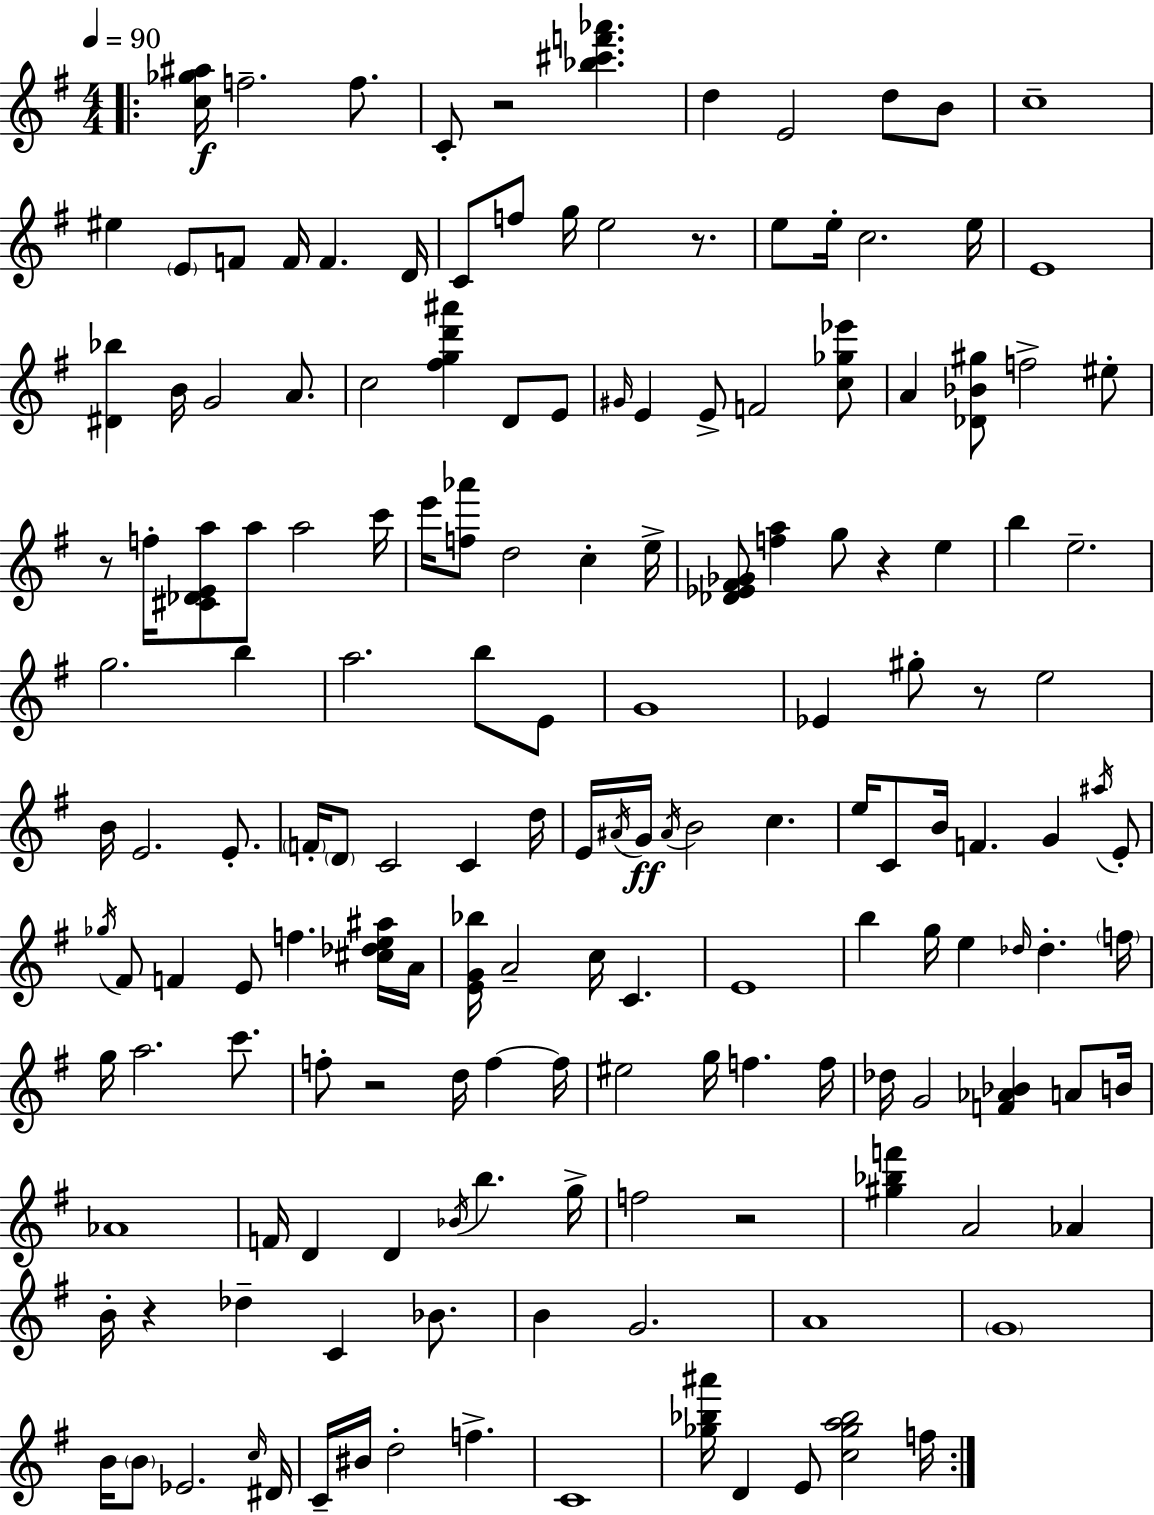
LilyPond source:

{
  \clef treble
  \numericTimeSignature
  \time 4/4
  \key e \minor
  \tempo 4 = 90
  \repeat volta 2 { \bar ".|:" <c'' ges'' ais''>16\f f''2.-- f''8. | c'8-. r2 <bes'' cis''' f''' aes'''>4. | d''4 e'2 d''8 b'8 | c''1-- | \break eis''4 \parenthesize e'8 f'8 f'16 f'4. d'16 | c'8 f''8 g''16 e''2 r8. | e''8 e''16-. c''2. e''16 | e'1 | \break <dis' bes''>4 b'16 g'2 a'8. | c''2 <fis'' g'' d''' ais'''>4 d'8 e'8 | \grace { gis'16 } e'4 e'8-> f'2 <c'' ges'' ees'''>8 | a'4 <des' bes' gis''>8 f''2-> eis''8-. | \break r8 f''16-. <cis' des' e' a''>8 a''8 a''2 c'''16 | e'''16 <f'' aes'''>8 d''2 c''4-. e''16-> | <des' ees' fis' ges'>8 <f'' a''>4 g''8 r4 e''4 | b''4 e''2.-- | \break g''2. b''4 | a''2. b''8 e'8 | g'1 | ees'4 gis''8-. r8 e''2 | \break b'16 e'2. e'8.-. | \parenthesize f'16-. \parenthesize d'8 c'2 c'4 d''16 | e'16 \acciaccatura { ais'16 } g'16\ff \acciaccatura { ais'16 } b'2 c''4. | e''16 c'8 b'16 f'4. g'4 \acciaccatura { ais''16 } e'8-. | \break \acciaccatura { ges''16 } fis'8 f'4 e'8 f''4. <cis'' des'' e'' ais''>16 a'16 | <e' g' bes''>16 a'2-- c''16 c'4. | e'1 | b''4 g''16 e''4 \grace { des''16 } des''4.-. \parenthesize f''16 | \break g''16 a''2. c'''8. | f''8-. r2 d''16 f''4~ f''16 | eis''2 g''16 f''4. f''16 | des''16 g'2 <f' aes' bes'>4 a'8 b'16 | \break aes'1 | f'16 d'4 d'4 \acciaccatura { bes'16 } b''4. g''16-> | f''2 r2 | <gis'' bes'' f'''>4 a'2 aes'4 | \break b'16-. r4 des''4-- c'4 bes'8. | b'4 g'2. | a'1 | \parenthesize g'1 | \break b'16 \parenthesize b'8 ees'2. \grace { c''16 } dis'16 | c'16-- bis'16 d''2-. f''4.-> | c'1 | <ges'' bes'' ais'''>16 d'4 e'8 <c'' ges'' a'' bes''>2 f''16 | \break }
}